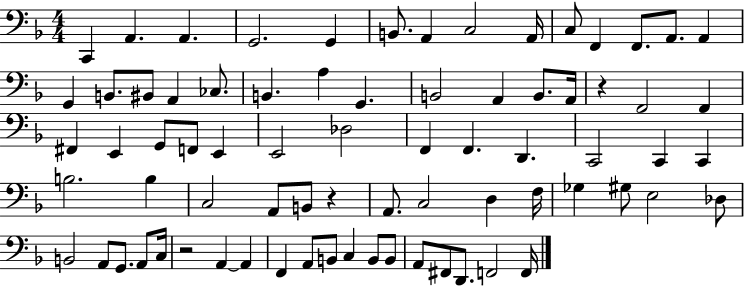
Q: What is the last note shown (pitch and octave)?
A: F2